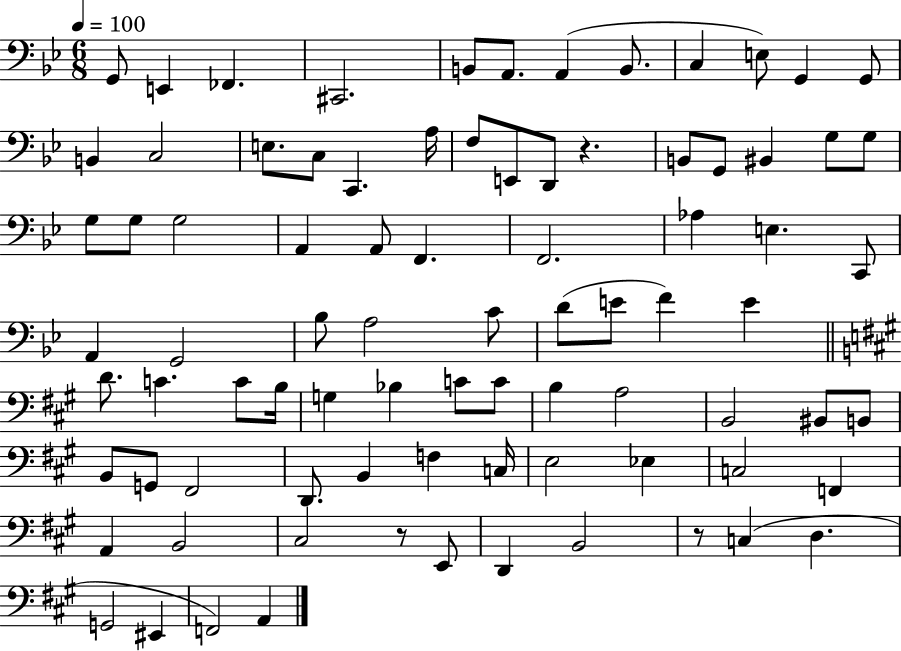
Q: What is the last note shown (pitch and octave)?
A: A2